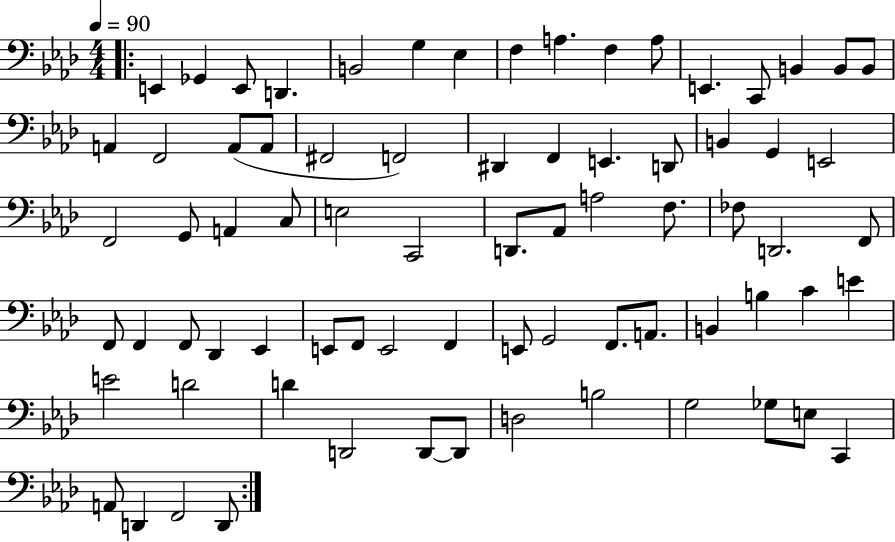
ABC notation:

X:1
T:
M:4/4
L:1/8
Q:1/4=90
K:Ab clef=bass
|: =E,,2 _G,,2 =E,, =D,,3 | =B,,4 G,2 E,2 | F,2 =A,3 F,2 =A, | =E,,3 C,, =B,,2 =B,, =B,, |
=A,,2 F,,4 (=A,, =A,, | ^F,,4 =F,,4) | ^D,,2 F,,2 =E,,3 =D,, | =B,,2 G,,2 =E,,4 |
F,,4 G,, =A,,2 C, | =E,4 C,,4 | =D,,3/2 A,, =A,4 F,3/2 | _F, =D,,6 =F,, |
F,, F,,2 F,, D,,2 E,,2 | =E,, F,, =E,,4 F,,2 | =E,, G,,4 F,,3/2 =A,,3/2 | =B,,2 =B,2 C2 =E2 |
=E4 =D4 | =D2 =D,,4 =D,,- =D,, | =D,4 =B,4 | G,4 _G, =E, C,,2 |
=A,, =D,,2 F,,4 =D,, :|